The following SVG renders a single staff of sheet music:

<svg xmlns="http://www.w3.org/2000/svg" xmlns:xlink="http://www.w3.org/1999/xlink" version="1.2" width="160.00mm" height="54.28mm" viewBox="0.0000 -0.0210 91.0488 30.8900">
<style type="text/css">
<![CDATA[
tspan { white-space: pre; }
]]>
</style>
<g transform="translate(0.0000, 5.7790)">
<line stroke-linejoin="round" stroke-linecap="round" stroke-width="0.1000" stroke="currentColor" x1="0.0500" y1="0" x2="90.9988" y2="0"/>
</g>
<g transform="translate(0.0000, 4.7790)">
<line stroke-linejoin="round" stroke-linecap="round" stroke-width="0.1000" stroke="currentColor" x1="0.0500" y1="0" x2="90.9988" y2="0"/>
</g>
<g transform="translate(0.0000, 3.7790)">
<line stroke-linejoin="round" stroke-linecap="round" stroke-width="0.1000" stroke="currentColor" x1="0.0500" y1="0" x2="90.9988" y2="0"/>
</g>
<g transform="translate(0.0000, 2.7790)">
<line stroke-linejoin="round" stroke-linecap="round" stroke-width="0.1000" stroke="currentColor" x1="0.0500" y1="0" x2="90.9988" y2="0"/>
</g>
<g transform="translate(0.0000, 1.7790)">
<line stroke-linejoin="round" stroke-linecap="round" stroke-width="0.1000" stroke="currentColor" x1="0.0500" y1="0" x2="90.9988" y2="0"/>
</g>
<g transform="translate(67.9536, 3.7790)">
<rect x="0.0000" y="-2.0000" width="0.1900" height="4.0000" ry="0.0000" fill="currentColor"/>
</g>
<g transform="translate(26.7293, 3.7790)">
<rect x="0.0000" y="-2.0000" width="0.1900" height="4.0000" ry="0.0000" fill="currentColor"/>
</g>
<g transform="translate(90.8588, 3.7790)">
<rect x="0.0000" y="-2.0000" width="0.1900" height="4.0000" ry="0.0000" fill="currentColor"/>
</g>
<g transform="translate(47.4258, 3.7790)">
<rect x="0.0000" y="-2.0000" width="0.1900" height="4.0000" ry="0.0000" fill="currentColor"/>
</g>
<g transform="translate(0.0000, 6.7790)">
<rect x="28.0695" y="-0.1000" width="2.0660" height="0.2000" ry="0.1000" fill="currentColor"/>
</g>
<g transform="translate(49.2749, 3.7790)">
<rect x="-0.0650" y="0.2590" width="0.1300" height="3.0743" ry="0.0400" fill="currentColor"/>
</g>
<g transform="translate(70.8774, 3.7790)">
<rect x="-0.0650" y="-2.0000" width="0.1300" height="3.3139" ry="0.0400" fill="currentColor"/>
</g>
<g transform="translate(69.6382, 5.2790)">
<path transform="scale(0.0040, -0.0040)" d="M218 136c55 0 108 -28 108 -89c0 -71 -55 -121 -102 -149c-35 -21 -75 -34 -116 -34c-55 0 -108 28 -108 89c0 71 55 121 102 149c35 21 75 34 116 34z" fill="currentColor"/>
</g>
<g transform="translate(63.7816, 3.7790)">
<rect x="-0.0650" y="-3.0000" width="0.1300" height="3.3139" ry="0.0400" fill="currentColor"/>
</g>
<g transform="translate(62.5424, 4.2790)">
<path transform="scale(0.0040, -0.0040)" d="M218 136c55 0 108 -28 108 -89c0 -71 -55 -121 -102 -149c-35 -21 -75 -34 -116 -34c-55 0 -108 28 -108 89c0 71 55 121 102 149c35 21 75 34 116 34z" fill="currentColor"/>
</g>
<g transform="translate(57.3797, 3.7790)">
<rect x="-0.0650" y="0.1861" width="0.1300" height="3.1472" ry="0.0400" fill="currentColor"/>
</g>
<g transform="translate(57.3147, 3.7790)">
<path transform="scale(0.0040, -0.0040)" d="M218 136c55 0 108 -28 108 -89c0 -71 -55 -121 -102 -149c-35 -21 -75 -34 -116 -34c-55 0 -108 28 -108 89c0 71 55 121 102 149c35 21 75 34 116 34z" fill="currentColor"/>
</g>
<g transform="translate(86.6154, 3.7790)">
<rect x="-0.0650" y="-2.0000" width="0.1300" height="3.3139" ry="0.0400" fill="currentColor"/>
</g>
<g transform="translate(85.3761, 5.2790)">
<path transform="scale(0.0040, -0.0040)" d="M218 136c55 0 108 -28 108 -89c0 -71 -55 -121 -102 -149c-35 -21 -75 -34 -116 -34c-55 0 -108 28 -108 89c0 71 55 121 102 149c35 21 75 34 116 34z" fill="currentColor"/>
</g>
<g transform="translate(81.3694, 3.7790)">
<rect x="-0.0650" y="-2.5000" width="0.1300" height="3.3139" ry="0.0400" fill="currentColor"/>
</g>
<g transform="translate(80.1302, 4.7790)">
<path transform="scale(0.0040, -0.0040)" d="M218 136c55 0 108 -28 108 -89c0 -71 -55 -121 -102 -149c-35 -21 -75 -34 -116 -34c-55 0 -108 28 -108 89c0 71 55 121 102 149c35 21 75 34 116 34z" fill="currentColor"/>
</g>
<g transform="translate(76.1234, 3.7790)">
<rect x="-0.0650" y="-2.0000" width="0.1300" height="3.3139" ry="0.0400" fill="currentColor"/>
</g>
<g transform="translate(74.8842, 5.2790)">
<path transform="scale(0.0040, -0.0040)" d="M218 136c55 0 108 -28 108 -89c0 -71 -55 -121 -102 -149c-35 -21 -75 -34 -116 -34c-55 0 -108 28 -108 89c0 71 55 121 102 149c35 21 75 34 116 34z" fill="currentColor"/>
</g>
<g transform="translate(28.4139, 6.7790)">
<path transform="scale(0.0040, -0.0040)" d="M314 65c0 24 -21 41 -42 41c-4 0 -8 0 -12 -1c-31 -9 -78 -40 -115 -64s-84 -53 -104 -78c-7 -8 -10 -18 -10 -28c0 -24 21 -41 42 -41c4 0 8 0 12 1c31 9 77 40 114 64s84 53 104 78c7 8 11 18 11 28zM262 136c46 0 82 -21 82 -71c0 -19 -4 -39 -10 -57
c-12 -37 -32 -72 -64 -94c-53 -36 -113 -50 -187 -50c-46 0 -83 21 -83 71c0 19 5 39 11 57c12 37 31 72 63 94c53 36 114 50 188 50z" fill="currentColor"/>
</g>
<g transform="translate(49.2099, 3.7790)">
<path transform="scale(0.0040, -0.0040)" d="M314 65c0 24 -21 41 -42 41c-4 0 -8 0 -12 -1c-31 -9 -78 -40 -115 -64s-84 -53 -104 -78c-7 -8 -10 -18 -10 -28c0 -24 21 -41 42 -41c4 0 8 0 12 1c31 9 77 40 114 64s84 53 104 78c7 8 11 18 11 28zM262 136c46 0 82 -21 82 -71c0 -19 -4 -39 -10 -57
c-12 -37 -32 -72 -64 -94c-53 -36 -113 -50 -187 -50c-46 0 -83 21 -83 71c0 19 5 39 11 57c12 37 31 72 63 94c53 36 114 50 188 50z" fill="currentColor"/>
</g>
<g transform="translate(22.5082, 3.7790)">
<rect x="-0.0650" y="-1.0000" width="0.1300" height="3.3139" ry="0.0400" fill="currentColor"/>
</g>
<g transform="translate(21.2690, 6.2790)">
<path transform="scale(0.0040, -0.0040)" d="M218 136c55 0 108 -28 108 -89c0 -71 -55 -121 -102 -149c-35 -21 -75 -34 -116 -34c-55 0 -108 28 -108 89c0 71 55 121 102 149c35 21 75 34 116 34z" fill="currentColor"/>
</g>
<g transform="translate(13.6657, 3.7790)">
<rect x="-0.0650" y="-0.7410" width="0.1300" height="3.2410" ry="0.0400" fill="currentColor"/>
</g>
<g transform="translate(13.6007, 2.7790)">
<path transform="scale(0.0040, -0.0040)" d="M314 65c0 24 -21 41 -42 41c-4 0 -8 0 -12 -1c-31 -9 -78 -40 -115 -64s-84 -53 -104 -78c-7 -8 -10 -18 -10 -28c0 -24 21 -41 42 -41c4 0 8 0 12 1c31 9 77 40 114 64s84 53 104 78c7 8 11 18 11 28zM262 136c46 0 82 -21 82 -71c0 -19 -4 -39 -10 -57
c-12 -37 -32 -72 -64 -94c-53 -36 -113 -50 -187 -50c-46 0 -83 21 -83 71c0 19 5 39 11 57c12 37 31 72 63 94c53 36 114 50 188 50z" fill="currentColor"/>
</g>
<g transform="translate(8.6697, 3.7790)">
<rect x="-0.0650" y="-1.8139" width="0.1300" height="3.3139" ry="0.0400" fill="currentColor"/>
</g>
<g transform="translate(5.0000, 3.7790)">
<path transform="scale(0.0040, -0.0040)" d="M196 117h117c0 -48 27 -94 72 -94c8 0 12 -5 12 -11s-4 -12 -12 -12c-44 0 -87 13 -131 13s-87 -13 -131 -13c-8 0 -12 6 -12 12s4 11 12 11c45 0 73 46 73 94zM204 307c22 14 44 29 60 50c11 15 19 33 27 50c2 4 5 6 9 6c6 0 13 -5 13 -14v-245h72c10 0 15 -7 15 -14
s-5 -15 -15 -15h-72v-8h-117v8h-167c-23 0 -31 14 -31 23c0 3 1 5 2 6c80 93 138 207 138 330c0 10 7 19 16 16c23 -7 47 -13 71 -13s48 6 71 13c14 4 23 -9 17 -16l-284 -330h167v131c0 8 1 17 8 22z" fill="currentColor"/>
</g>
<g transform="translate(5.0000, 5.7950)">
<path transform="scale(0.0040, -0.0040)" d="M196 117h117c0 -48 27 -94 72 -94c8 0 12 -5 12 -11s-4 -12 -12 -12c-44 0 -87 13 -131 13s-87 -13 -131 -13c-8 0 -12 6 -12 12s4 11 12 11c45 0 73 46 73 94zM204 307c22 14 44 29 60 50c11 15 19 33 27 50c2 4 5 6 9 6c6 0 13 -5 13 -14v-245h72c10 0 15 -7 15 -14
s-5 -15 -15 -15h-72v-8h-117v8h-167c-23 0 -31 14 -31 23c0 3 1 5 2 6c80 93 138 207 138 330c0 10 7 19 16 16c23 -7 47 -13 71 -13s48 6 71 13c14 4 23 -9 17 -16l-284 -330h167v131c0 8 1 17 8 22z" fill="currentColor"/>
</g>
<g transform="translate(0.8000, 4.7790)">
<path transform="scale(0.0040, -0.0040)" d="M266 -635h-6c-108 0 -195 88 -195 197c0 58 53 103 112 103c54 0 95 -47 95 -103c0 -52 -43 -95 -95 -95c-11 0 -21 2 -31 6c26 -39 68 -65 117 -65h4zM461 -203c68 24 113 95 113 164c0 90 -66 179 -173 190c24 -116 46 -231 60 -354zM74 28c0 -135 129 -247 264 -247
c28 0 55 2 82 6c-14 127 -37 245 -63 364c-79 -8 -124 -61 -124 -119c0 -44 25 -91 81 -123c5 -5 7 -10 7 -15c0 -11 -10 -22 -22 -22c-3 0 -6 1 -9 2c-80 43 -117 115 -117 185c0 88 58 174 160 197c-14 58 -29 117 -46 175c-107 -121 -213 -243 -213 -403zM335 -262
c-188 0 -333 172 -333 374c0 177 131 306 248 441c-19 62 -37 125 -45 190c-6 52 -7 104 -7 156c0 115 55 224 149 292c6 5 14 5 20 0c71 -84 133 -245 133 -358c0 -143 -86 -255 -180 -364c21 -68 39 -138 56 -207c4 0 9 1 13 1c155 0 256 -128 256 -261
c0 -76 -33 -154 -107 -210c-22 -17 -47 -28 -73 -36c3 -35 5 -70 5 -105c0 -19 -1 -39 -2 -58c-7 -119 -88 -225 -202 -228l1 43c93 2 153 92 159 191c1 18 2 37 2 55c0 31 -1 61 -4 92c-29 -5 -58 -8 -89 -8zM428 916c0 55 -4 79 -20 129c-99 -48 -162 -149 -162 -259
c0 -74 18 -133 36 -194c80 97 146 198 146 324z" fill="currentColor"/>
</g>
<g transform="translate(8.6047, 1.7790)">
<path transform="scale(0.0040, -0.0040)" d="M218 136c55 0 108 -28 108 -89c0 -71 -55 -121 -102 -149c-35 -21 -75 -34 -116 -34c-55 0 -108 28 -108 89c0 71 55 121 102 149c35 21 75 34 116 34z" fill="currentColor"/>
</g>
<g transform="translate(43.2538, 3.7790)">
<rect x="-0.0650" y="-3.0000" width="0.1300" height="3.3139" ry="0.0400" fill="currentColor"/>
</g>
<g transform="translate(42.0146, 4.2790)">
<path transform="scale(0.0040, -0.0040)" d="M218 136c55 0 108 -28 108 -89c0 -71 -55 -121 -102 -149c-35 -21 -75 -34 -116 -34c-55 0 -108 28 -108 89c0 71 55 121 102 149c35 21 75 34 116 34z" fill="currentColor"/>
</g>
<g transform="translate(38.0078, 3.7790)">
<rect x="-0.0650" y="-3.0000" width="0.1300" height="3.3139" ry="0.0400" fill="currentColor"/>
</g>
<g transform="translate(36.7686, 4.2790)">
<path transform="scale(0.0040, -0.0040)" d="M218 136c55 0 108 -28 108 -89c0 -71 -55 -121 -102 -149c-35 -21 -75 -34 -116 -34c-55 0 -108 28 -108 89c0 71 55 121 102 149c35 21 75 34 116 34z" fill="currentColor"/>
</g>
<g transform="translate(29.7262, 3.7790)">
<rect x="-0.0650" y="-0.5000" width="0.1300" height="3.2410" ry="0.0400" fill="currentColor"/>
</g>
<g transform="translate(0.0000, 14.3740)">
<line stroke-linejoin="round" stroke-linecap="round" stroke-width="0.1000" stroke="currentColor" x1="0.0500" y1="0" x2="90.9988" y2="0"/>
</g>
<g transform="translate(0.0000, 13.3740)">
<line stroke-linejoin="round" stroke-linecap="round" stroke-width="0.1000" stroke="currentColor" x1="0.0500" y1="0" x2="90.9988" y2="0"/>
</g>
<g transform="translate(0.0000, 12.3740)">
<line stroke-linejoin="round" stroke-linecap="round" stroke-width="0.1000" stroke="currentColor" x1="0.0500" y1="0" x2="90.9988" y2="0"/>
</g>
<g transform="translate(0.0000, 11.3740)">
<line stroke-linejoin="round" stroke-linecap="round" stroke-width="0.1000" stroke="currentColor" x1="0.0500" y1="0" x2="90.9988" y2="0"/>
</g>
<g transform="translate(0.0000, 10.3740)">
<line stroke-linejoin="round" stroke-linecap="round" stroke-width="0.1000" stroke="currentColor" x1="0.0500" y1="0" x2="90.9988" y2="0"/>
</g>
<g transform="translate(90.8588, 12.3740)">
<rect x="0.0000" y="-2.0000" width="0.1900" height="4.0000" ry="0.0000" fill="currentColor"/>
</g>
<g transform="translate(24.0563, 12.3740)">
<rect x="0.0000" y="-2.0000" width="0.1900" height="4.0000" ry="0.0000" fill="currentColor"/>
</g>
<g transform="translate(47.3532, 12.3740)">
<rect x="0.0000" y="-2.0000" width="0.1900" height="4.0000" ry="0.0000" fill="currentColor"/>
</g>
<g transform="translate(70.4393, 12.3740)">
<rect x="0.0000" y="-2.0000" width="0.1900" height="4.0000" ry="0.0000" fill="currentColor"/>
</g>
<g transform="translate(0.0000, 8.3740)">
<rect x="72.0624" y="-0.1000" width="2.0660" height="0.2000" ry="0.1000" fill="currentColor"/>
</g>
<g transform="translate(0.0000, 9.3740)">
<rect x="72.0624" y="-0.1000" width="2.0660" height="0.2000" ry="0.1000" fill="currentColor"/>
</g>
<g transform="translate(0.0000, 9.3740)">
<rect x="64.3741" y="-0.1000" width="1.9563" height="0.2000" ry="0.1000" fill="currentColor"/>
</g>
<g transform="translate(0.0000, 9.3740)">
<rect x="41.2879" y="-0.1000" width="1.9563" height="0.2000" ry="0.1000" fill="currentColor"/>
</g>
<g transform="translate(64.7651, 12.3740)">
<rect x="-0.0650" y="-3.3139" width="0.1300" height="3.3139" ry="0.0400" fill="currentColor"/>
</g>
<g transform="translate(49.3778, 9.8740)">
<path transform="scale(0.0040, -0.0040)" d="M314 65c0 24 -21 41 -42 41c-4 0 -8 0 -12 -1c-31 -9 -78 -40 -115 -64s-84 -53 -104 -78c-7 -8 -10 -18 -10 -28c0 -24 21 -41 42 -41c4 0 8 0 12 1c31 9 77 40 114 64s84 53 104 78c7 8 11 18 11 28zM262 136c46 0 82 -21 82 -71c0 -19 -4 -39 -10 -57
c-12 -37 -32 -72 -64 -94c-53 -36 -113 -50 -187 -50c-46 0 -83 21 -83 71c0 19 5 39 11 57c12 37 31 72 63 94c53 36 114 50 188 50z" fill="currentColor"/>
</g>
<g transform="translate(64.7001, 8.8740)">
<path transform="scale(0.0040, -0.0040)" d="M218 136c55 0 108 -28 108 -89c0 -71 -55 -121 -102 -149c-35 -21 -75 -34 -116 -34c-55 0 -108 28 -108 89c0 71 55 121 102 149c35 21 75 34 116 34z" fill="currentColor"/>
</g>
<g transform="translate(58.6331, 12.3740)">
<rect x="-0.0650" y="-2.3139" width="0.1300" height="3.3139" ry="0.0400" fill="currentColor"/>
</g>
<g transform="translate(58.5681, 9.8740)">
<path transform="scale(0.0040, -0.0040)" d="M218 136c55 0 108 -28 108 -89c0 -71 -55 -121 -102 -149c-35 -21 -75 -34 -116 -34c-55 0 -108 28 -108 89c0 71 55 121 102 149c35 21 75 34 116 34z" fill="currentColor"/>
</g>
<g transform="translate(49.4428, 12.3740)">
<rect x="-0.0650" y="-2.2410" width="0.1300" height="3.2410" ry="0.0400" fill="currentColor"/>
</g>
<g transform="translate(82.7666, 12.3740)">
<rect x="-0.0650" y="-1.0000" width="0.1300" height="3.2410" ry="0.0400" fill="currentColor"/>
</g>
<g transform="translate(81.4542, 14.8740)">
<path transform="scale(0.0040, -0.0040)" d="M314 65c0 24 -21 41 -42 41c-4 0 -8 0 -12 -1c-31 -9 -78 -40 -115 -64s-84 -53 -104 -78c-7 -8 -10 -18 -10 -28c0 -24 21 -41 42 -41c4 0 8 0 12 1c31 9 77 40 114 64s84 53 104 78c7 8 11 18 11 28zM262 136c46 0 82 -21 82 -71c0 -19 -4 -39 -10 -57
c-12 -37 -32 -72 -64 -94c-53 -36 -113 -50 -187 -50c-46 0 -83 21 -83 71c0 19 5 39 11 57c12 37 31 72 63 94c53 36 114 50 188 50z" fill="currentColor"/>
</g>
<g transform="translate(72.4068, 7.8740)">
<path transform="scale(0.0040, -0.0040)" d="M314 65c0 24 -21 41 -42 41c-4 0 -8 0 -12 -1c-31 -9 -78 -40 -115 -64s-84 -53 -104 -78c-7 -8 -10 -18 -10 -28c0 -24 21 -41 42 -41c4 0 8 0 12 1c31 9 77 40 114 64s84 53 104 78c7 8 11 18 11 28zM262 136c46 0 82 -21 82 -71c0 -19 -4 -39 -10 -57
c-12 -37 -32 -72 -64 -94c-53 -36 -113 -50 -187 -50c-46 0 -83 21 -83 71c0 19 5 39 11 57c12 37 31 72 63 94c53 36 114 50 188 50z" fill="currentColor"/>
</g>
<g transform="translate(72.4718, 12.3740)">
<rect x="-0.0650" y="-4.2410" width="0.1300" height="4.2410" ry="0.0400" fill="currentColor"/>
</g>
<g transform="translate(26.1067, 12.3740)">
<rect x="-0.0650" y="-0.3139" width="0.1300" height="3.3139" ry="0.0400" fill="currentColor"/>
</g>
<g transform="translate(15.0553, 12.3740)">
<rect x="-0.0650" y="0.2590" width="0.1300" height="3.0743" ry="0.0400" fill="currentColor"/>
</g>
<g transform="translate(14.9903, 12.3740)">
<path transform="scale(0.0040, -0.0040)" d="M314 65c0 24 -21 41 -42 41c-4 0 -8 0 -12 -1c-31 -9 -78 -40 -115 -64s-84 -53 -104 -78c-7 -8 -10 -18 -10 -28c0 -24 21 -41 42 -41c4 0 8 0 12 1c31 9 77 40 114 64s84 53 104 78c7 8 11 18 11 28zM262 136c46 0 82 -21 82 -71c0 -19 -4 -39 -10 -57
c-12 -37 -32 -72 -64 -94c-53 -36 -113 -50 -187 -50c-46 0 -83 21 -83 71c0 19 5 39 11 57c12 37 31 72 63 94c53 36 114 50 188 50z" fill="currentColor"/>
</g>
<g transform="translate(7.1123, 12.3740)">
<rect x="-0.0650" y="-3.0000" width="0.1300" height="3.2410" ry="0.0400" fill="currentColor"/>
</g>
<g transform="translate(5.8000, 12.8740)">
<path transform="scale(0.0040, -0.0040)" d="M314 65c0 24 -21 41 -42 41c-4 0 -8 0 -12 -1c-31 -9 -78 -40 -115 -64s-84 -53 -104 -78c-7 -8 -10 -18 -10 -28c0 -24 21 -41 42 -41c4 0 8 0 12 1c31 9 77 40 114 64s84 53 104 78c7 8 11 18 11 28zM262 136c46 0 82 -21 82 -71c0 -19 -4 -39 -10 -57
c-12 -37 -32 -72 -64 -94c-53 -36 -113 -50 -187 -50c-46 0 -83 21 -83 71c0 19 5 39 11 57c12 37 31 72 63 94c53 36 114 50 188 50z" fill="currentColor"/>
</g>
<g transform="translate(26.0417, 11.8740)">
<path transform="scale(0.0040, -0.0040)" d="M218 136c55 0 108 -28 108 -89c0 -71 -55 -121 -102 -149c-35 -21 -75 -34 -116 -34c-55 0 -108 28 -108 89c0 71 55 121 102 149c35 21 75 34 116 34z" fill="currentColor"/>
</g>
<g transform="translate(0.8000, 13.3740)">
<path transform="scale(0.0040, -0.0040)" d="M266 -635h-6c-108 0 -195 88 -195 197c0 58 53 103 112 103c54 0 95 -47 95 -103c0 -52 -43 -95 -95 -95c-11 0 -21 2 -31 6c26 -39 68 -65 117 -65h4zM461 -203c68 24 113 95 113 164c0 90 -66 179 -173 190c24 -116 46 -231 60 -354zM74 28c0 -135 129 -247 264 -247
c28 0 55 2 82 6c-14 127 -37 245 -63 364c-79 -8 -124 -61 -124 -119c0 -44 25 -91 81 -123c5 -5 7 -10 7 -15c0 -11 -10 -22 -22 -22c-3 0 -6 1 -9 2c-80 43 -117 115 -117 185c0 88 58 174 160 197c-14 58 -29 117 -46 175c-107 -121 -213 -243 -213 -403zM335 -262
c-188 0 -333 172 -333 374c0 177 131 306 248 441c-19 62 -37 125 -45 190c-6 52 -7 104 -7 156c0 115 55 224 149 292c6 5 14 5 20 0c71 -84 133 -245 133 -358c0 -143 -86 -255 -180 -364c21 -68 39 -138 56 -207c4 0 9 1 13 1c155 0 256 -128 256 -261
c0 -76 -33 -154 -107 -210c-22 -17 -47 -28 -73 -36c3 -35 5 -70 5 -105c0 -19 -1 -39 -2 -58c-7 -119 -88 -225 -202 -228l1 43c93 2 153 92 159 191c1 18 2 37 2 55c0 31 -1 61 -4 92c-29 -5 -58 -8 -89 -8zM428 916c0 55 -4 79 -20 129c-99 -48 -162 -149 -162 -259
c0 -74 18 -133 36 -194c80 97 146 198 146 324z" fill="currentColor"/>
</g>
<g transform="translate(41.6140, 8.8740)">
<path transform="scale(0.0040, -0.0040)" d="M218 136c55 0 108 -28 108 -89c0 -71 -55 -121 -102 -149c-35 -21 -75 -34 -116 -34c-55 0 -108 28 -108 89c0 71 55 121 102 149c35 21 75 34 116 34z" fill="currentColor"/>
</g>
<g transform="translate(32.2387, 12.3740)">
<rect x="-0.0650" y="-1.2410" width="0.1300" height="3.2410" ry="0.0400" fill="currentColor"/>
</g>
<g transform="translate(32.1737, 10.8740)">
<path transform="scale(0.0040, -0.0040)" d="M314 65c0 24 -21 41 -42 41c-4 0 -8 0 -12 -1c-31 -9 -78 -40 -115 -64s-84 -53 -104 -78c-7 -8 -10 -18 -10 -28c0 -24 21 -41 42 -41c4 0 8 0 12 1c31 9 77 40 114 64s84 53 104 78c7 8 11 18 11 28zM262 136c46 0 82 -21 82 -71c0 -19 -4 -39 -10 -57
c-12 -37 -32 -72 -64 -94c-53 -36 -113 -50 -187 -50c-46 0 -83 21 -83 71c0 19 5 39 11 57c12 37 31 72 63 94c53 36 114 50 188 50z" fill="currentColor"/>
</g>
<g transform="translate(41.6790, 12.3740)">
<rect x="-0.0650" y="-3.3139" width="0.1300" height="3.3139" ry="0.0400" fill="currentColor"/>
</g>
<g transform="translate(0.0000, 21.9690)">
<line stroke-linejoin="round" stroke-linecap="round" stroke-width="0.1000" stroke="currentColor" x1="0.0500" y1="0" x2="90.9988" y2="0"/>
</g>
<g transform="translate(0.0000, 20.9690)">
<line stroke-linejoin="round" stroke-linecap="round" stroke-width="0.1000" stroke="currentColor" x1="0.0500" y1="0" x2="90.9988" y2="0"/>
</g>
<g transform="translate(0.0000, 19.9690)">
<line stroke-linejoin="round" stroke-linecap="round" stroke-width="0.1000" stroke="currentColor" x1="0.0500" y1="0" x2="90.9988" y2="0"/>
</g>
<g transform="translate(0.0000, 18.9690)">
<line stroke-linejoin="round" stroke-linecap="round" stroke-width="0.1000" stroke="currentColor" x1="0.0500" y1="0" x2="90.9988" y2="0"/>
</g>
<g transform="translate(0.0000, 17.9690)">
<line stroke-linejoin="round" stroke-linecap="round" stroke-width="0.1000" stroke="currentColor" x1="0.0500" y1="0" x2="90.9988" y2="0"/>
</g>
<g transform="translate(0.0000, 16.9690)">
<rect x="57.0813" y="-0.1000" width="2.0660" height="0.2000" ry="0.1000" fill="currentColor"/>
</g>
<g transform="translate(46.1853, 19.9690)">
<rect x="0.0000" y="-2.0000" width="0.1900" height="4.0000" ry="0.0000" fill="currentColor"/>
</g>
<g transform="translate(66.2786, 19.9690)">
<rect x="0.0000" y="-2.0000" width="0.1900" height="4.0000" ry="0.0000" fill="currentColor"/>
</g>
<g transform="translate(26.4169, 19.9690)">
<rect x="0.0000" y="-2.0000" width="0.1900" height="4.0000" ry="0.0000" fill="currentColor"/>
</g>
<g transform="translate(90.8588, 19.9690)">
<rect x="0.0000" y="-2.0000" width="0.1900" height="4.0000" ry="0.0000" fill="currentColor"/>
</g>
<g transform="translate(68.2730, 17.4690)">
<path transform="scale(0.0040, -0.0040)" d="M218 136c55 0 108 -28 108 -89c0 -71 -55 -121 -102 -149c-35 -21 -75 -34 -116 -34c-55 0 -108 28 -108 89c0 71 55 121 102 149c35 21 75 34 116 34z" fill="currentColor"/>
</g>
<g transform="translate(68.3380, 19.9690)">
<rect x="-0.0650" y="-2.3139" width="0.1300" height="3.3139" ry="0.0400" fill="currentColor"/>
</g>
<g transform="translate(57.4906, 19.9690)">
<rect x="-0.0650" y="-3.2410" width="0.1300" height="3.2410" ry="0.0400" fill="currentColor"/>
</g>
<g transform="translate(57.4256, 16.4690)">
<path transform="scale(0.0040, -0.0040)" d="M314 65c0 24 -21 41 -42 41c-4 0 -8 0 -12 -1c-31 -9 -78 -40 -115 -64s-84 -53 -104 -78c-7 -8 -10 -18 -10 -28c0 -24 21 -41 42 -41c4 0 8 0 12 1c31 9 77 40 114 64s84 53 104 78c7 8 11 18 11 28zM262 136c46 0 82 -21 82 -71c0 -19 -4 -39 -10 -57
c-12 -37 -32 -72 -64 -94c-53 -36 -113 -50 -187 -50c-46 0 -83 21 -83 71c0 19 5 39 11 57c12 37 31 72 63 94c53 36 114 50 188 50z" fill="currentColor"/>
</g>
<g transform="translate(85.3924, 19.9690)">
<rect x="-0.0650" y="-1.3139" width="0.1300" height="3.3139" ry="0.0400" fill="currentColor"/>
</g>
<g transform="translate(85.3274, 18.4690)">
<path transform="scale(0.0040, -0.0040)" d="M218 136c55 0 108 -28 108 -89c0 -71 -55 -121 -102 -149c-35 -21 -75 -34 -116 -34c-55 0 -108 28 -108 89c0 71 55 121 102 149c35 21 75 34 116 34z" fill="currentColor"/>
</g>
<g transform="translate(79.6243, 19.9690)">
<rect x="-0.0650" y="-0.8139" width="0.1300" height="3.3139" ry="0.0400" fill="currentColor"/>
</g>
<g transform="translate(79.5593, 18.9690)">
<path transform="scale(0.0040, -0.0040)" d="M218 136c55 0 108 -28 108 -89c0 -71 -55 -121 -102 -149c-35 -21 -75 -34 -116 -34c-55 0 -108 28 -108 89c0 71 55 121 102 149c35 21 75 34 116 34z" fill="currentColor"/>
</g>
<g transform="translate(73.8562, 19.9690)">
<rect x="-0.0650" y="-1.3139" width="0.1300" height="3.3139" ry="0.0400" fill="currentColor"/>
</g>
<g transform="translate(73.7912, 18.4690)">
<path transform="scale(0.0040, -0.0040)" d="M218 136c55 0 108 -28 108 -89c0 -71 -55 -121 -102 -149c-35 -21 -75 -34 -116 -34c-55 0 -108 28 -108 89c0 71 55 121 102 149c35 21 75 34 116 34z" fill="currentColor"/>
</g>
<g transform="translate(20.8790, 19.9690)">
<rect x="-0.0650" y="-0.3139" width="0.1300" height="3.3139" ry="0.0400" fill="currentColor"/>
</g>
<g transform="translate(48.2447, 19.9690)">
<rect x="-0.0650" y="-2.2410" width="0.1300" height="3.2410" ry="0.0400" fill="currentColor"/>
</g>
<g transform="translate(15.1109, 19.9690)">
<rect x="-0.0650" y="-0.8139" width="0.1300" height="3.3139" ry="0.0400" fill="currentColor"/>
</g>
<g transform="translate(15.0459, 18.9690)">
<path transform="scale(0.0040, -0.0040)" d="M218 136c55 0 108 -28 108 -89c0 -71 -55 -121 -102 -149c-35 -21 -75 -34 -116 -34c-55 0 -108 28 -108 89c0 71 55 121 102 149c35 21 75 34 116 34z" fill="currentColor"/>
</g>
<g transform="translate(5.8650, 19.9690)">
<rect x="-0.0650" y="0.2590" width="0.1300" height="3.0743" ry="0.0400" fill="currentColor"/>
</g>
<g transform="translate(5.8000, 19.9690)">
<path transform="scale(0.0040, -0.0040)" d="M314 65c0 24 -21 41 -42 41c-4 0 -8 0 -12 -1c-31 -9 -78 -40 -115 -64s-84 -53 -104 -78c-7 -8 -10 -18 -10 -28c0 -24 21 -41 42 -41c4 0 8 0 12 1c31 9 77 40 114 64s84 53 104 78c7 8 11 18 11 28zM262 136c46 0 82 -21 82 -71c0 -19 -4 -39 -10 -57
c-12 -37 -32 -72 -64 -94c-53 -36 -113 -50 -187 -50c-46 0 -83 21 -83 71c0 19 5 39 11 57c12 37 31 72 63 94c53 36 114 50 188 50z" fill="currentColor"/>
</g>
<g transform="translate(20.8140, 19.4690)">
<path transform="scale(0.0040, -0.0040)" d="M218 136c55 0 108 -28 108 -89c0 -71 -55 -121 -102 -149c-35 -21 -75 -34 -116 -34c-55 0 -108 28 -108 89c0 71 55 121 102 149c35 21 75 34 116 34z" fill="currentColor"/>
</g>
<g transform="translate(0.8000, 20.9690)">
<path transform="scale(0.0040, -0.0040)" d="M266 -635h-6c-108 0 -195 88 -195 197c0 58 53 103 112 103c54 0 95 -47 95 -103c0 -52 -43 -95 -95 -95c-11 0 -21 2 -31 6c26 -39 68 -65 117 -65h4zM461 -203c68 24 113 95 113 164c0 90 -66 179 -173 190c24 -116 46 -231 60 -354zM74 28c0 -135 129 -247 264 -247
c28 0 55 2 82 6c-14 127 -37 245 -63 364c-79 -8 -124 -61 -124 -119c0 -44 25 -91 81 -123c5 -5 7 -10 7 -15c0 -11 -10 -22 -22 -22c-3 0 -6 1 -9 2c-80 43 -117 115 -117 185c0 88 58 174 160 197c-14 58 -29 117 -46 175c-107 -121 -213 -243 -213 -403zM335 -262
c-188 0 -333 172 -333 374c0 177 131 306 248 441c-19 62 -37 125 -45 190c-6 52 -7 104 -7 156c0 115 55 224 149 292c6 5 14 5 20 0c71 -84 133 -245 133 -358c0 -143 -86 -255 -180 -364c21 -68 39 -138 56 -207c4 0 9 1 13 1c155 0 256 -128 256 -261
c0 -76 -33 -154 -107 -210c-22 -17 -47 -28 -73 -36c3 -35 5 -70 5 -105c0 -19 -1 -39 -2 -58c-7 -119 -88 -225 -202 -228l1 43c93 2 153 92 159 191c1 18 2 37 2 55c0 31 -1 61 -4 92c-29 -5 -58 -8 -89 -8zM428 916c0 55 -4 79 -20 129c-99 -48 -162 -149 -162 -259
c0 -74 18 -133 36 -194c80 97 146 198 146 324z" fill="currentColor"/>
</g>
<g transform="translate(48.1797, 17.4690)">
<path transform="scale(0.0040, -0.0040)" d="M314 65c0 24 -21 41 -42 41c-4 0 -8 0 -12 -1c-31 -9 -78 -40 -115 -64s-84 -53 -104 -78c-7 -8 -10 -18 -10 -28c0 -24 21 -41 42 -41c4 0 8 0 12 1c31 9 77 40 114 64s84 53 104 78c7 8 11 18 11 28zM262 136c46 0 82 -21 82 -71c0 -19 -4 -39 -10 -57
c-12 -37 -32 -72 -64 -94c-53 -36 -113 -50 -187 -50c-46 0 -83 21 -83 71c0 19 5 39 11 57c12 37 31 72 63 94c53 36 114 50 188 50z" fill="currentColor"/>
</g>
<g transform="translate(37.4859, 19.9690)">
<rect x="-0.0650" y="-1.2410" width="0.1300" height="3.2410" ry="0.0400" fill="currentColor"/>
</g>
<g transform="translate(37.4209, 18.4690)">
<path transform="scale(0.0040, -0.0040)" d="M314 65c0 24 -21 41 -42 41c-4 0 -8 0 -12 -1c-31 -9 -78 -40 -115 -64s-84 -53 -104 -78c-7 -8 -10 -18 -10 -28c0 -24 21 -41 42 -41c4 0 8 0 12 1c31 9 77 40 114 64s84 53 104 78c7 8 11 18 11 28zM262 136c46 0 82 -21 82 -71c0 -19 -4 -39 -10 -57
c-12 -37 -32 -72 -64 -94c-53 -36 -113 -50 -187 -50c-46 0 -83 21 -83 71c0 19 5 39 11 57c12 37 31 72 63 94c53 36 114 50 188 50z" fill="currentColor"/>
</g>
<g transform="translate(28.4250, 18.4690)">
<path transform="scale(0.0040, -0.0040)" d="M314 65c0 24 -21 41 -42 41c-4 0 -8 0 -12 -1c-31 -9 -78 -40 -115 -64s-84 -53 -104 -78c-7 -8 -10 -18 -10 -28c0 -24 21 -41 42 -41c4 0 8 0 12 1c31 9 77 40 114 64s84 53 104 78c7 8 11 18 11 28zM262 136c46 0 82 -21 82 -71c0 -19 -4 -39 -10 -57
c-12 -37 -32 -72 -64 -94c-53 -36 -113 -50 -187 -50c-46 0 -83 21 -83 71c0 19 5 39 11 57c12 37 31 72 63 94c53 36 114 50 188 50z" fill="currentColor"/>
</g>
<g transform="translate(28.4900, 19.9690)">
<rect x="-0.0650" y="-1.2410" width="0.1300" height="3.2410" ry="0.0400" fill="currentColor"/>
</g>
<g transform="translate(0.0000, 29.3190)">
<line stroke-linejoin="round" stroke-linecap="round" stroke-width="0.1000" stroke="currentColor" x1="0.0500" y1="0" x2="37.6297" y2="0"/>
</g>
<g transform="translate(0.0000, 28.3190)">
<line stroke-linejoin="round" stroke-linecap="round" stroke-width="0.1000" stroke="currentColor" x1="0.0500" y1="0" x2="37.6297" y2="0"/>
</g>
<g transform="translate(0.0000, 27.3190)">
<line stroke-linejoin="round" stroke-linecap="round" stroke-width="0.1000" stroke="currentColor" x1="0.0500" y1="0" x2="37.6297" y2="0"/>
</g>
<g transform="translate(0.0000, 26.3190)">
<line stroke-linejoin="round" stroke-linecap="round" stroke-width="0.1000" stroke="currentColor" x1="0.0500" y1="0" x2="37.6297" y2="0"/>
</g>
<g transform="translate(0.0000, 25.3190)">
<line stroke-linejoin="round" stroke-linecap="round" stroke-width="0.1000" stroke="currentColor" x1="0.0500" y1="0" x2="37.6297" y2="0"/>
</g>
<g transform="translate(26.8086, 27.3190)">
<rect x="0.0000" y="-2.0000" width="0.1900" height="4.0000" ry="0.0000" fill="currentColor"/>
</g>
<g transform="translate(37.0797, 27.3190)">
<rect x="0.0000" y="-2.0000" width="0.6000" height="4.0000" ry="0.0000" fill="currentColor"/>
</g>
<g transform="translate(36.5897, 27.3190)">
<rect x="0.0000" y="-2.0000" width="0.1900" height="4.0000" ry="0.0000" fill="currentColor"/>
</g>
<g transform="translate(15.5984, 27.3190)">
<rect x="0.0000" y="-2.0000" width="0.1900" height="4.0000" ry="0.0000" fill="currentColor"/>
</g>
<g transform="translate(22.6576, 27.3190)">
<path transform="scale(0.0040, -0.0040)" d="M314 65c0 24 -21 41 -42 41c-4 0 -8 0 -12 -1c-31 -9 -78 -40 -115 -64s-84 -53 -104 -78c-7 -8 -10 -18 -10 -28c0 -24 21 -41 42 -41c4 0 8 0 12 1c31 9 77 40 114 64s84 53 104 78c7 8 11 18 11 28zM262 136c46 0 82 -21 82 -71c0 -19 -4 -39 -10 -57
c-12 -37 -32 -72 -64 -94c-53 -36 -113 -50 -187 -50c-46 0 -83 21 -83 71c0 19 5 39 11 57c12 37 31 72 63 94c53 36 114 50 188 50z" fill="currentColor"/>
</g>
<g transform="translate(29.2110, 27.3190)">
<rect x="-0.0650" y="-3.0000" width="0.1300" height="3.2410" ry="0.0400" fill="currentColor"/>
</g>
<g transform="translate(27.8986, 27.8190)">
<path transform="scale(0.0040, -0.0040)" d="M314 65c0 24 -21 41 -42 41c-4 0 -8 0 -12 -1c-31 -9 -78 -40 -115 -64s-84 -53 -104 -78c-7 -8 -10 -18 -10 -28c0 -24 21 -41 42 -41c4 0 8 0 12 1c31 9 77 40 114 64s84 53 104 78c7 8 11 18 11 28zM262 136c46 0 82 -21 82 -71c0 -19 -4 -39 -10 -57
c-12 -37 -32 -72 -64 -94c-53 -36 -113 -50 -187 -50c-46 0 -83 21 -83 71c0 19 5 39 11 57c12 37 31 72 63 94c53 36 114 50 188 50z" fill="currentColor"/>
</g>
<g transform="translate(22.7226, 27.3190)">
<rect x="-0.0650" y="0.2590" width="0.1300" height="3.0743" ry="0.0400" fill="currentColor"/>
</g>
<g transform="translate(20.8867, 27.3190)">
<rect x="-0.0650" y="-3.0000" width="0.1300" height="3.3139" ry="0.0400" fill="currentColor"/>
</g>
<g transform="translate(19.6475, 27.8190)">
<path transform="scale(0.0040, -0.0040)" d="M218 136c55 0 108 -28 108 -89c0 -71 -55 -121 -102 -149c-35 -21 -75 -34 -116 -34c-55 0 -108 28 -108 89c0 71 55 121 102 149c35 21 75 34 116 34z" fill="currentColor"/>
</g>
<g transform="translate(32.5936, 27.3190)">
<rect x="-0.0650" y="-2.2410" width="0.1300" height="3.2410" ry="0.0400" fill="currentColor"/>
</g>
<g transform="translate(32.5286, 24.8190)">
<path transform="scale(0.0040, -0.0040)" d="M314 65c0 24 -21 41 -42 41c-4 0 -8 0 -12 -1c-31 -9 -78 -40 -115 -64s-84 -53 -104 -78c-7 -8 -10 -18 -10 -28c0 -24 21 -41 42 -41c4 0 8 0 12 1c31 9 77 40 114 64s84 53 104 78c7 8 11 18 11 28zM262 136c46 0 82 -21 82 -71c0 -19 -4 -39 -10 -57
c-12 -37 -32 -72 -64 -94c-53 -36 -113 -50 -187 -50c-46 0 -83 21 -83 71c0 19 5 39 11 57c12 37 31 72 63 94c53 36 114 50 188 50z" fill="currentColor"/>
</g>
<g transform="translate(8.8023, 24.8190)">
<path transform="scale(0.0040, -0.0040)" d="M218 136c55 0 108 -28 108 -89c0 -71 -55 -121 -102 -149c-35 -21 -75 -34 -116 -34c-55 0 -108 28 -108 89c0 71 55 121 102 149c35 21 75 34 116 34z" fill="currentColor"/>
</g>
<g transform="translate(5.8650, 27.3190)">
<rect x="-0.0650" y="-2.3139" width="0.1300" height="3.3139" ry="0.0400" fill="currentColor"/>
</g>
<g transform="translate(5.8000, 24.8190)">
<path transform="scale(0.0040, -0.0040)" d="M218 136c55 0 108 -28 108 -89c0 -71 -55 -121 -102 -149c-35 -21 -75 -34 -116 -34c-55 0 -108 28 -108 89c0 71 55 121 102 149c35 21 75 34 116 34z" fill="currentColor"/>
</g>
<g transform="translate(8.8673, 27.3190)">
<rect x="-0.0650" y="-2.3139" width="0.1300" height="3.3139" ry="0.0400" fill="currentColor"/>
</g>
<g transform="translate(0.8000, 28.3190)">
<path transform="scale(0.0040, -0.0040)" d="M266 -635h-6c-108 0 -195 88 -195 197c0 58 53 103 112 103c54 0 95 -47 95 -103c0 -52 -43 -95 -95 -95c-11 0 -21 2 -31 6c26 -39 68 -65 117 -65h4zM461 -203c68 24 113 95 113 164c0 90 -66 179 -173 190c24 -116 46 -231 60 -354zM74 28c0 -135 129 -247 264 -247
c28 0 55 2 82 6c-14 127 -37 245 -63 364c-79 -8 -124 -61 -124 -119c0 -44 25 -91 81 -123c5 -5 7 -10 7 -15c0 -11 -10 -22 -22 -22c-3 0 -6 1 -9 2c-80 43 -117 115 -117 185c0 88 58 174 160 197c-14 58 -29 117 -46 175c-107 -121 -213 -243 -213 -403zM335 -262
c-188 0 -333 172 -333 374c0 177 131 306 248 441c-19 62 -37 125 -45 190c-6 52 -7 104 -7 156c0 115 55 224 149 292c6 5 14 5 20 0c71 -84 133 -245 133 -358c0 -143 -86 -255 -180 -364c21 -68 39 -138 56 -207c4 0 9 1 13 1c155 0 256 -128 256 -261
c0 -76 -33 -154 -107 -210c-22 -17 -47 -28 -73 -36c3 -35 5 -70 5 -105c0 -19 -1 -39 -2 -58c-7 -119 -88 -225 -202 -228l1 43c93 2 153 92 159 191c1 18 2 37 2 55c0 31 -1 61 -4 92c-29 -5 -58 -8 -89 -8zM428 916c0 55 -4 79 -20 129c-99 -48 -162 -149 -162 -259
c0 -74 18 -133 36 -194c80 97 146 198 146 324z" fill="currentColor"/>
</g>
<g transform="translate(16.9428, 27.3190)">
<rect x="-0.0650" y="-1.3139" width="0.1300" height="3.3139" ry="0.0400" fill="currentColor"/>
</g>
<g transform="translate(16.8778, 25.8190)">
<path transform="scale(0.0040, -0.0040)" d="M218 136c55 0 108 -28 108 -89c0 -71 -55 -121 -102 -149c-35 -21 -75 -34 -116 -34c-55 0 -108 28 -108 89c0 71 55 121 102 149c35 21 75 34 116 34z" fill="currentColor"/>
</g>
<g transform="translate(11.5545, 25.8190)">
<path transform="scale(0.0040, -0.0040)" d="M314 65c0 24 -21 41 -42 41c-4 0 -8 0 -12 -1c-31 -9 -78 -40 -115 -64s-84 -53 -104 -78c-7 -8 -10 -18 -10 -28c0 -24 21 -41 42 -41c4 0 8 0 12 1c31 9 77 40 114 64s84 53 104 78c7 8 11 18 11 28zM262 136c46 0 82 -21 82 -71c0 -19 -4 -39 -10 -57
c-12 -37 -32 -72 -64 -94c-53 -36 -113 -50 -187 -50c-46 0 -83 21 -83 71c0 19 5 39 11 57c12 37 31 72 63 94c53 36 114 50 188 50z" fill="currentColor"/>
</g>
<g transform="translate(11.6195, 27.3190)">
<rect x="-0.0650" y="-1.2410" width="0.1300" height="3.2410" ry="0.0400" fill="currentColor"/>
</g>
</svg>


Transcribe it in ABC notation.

X:1
T:
M:4/4
L:1/8
K:C
f2 d4 D2 | C4 A2 A2 | B4 B2 A2 | F2 F2 G2 F2 |
A4 B4 | c2 e4 b2 | g4 g2 b2 | d'4 D4 |
B4 d2 c2 | e4 e4 | g4 b4 | g2 e2 d2 e2 |
g2 g2 e4 | e2 A2 B4 | A4 g4 |]